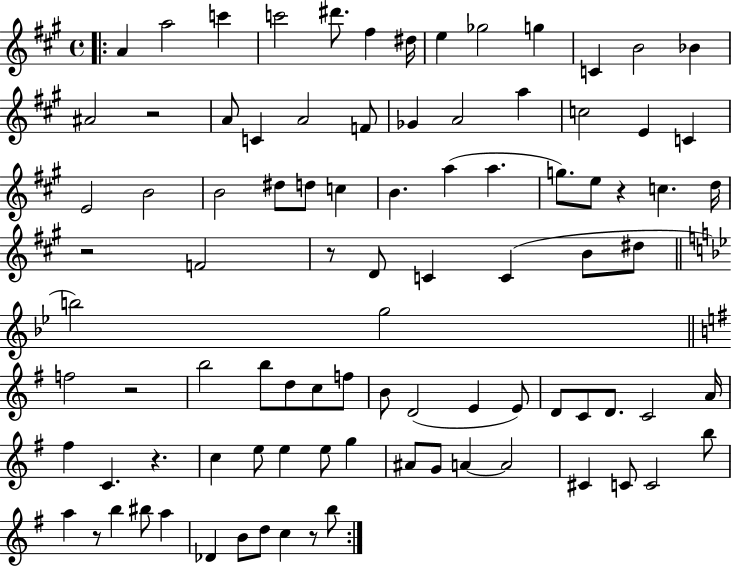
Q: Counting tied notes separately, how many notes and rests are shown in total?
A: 92